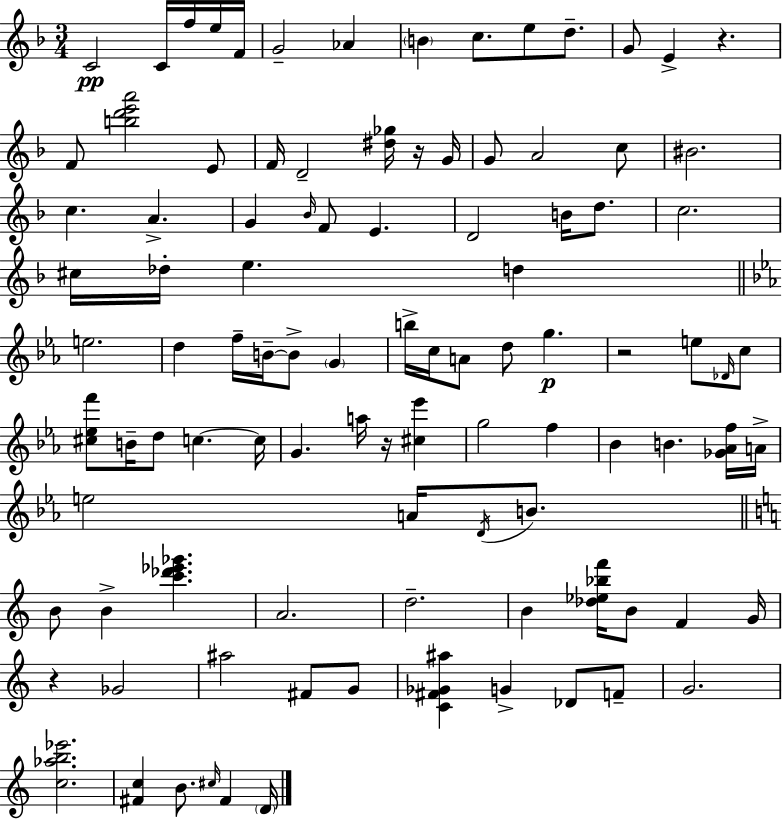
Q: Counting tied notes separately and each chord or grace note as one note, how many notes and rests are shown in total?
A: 100